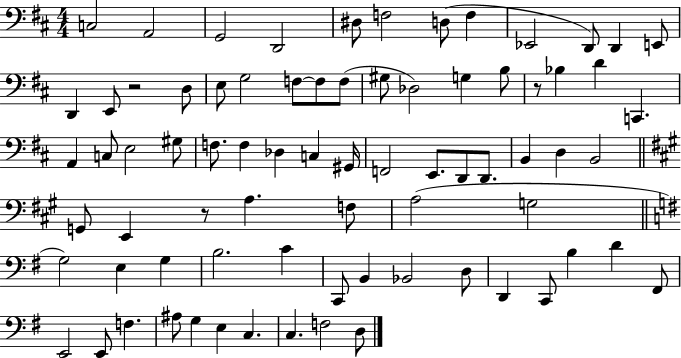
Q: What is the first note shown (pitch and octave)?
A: C3